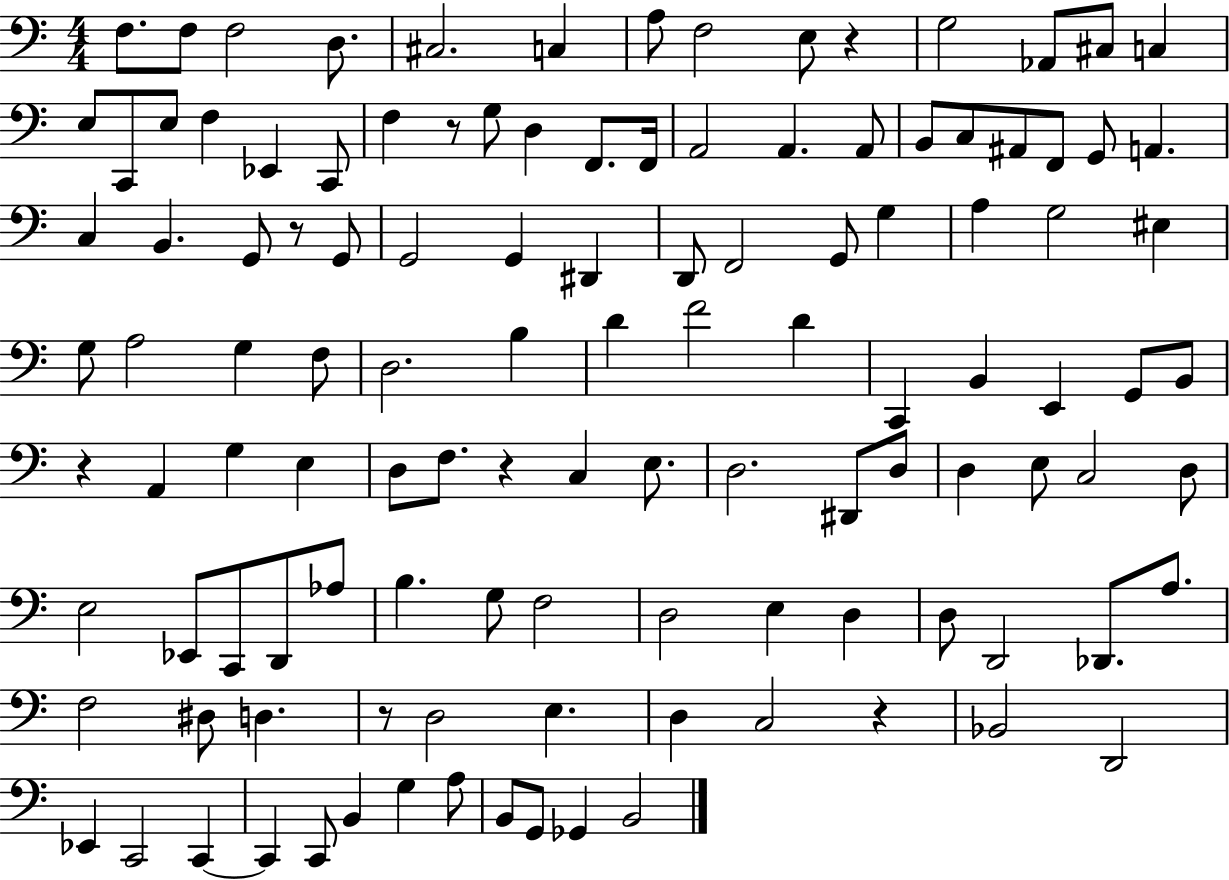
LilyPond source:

{
  \clef bass
  \numericTimeSignature
  \time 4/4
  \key c \major
  f8. f8 f2 d8. | cis2. c4 | a8 f2 e8 r4 | g2 aes,8 cis8 c4 | \break e8 c,8 e8 f4 ees,4 c,8 | f4 r8 g8 d4 f,8. f,16 | a,2 a,4. a,8 | b,8 c8 ais,8 f,8 g,8 a,4. | \break c4 b,4. g,8 r8 g,8 | g,2 g,4 dis,4 | d,8 f,2 g,8 g4 | a4 g2 eis4 | \break g8 a2 g4 f8 | d2. b4 | d'4 f'2 d'4 | c,4 b,4 e,4 g,8 b,8 | \break r4 a,4 g4 e4 | d8 f8. r4 c4 e8. | d2. dis,8 d8 | d4 e8 c2 d8 | \break e2 ees,8 c,8 d,8 aes8 | b4. g8 f2 | d2 e4 d4 | d8 d,2 des,8. a8. | \break f2 dis8 d4. | r8 d2 e4. | d4 c2 r4 | bes,2 d,2 | \break ees,4 c,2 c,4~ | c,4 c,8 b,4 g4 a8 | b,8 g,8 ges,4 b,2 | \bar "|."
}